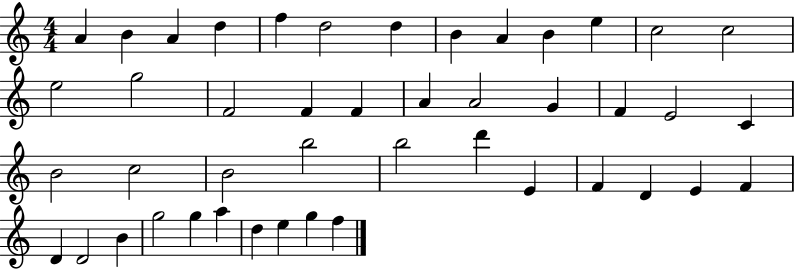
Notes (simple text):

A4/q B4/q A4/q D5/q F5/q D5/h D5/q B4/q A4/q B4/q E5/q C5/h C5/h E5/h G5/h F4/h F4/q F4/q A4/q A4/h G4/q F4/q E4/h C4/q B4/h C5/h B4/h B5/h B5/h D6/q E4/q F4/q D4/q E4/q F4/q D4/q D4/h B4/q G5/h G5/q A5/q D5/q E5/q G5/q F5/q